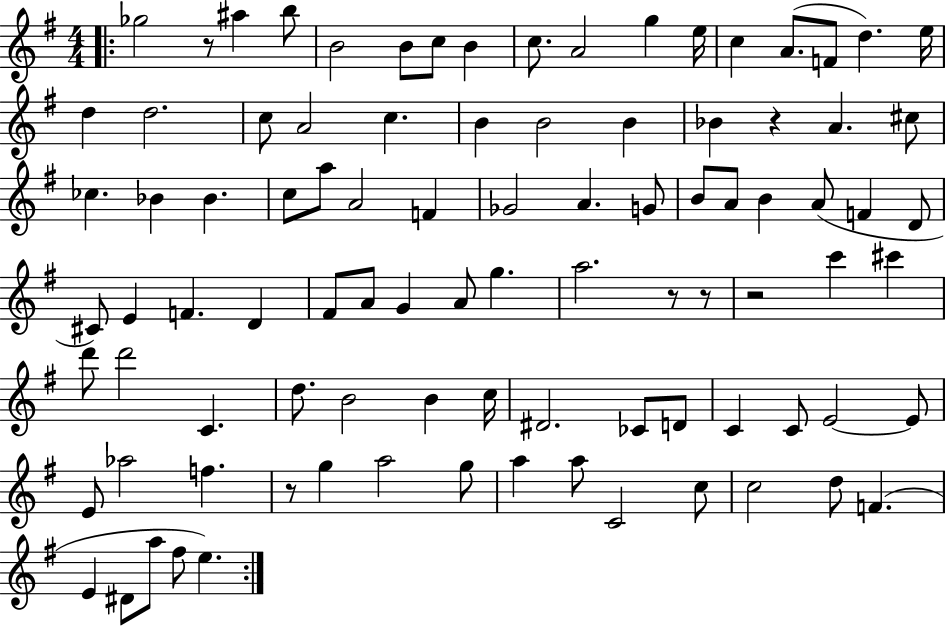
{
  \clef treble
  \numericTimeSignature
  \time 4/4
  \key g \major
  \repeat volta 2 { \bar ".|:" ges''2 r8 ais''4 b''8 | b'2 b'8 c''8 b'4 | c''8. a'2 g''4 e''16 | c''4 a'8.( f'8 d''4.) e''16 | \break d''4 d''2. | c''8 a'2 c''4. | b'4 b'2 b'4 | bes'4 r4 a'4. cis''8 | \break ces''4. bes'4 bes'4. | c''8 a''8 a'2 f'4 | ges'2 a'4. g'8 | b'8 a'8 b'4 a'8( f'4 d'8 | \break cis'8) e'4 f'4. d'4 | fis'8 a'8 g'4 a'8 g''4. | a''2. r8 r8 | r2 c'''4 cis'''4 | \break d'''8 d'''2 c'4. | d''8. b'2 b'4 c''16 | dis'2. ces'8 d'8 | c'4 c'8 e'2~ e'8 | \break e'8 aes''2 f''4. | r8 g''4 a''2 g''8 | a''4 a''8 c'2 c''8 | c''2 d''8 f'4.( | \break e'4 dis'8 a''8 fis''8 e''4.) | }
}